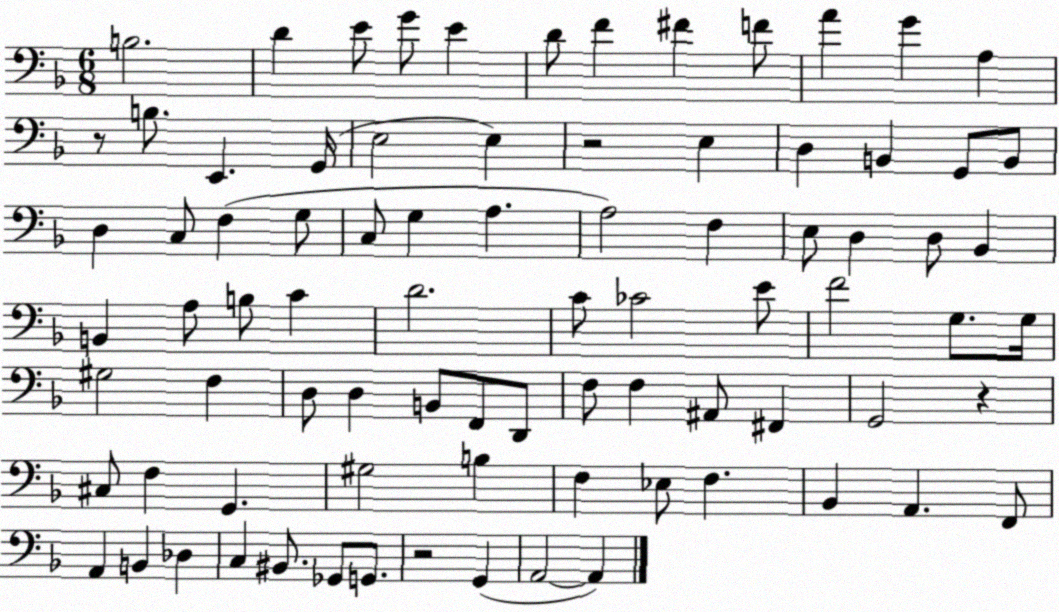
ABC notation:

X:1
T:
M:6/8
L:1/8
K:F clef=bass
=B,6 | D2 E G E2 | D F2 ^F2 =F | A2 G2 A,2 |
z =B,3/2 E,,3 (G,,/2 | E,4 E,2) | z4 E,2 | D,2 =B,,2 G,, =B,, |
D,2 C, (F,2 G, | C, G,2 A,3 | A,4) F,2 | E, D,2 D, B,,2 |
=B,,2 A, =B, C2 | D6 | C _C4 E | F4 G,3/2 G,/2 |
^G,4 F,2 | D, D,2 =B,, F,, D,, | F, F,2 ^A,, ^F,,2 | G,,4 z2 |
^C, F,2 G,,3 | ^G,4 =B,2 | F,2 _E, F,3 | B,,2 A,,3 F,, |
A,,2 =B,,2 _D,2 | C,2 ^B,,3/2 _G,, =G,,3/2 | z4 (G,,2 | A,,4- A,,2) |]